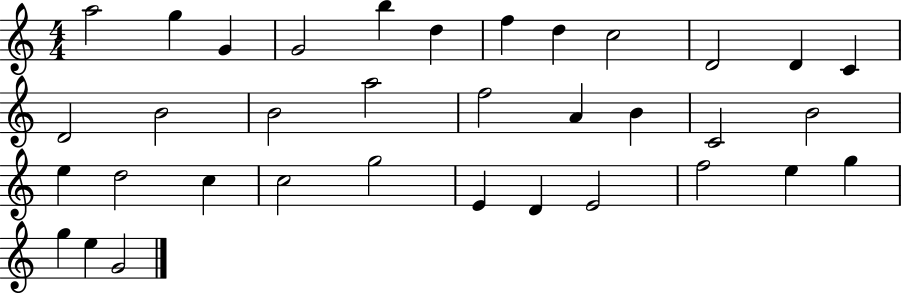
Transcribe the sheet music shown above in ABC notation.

X:1
T:
M:4/4
L:1/8
K:C
a4 g2 G2 | G4 b2 d2 | f2 d2 c4 | D4 D2 C2 |
D4 B4 | B4 a4 | f4 A2 B2 | C4 B4 |
e2 d4 c2 | c4 g4 | E2 D2 E4 | f4 e2 g2 |
g2 e2 G4 |]